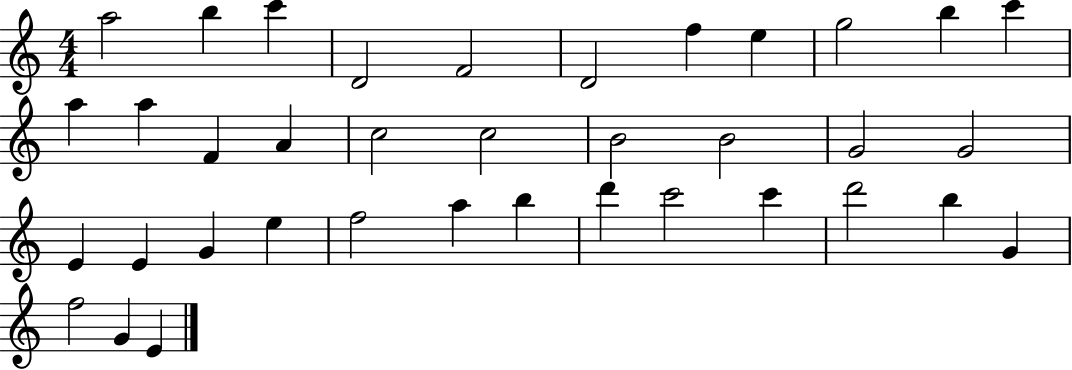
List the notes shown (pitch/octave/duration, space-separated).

A5/h B5/q C6/q D4/h F4/h D4/h F5/q E5/q G5/h B5/q C6/q A5/q A5/q F4/q A4/q C5/h C5/h B4/h B4/h G4/h G4/h E4/q E4/q G4/q E5/q F5/h A5/q B5/q D6/q C6/h C6/q D6/h B5/q G4/q F5/h G4/q E4/q